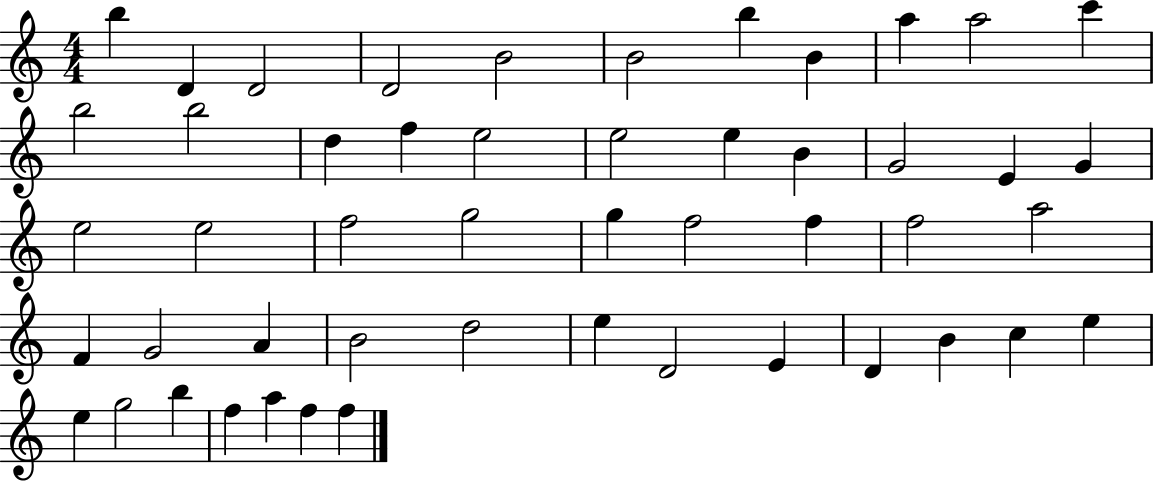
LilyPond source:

{
  \clef treble
  \numericTimeSignature
  \time 4/4
  \key c \major
  b''4 d'4 d'2 | d'2 b'2 | b'2 b''4 b'4 | a''4 a''2 c'''4 | \break b''2 b''2 | d''4 f''4 e''2 | e''2 e''4 b'4 | g'2 e'4 g'4 | \break e''2 e''2 | f''2 g''2 | g''4 f''2 f''4 | f''2 a''2 | \break f'4 g'2 a'4 | b'2 d''2 | e''4 d'2 e'4 | d'4 b'4 c''4 e''4 | \break e''4 g''2 b''4 | f''4 a''4 f''4 f''4 | \bar "|."
}